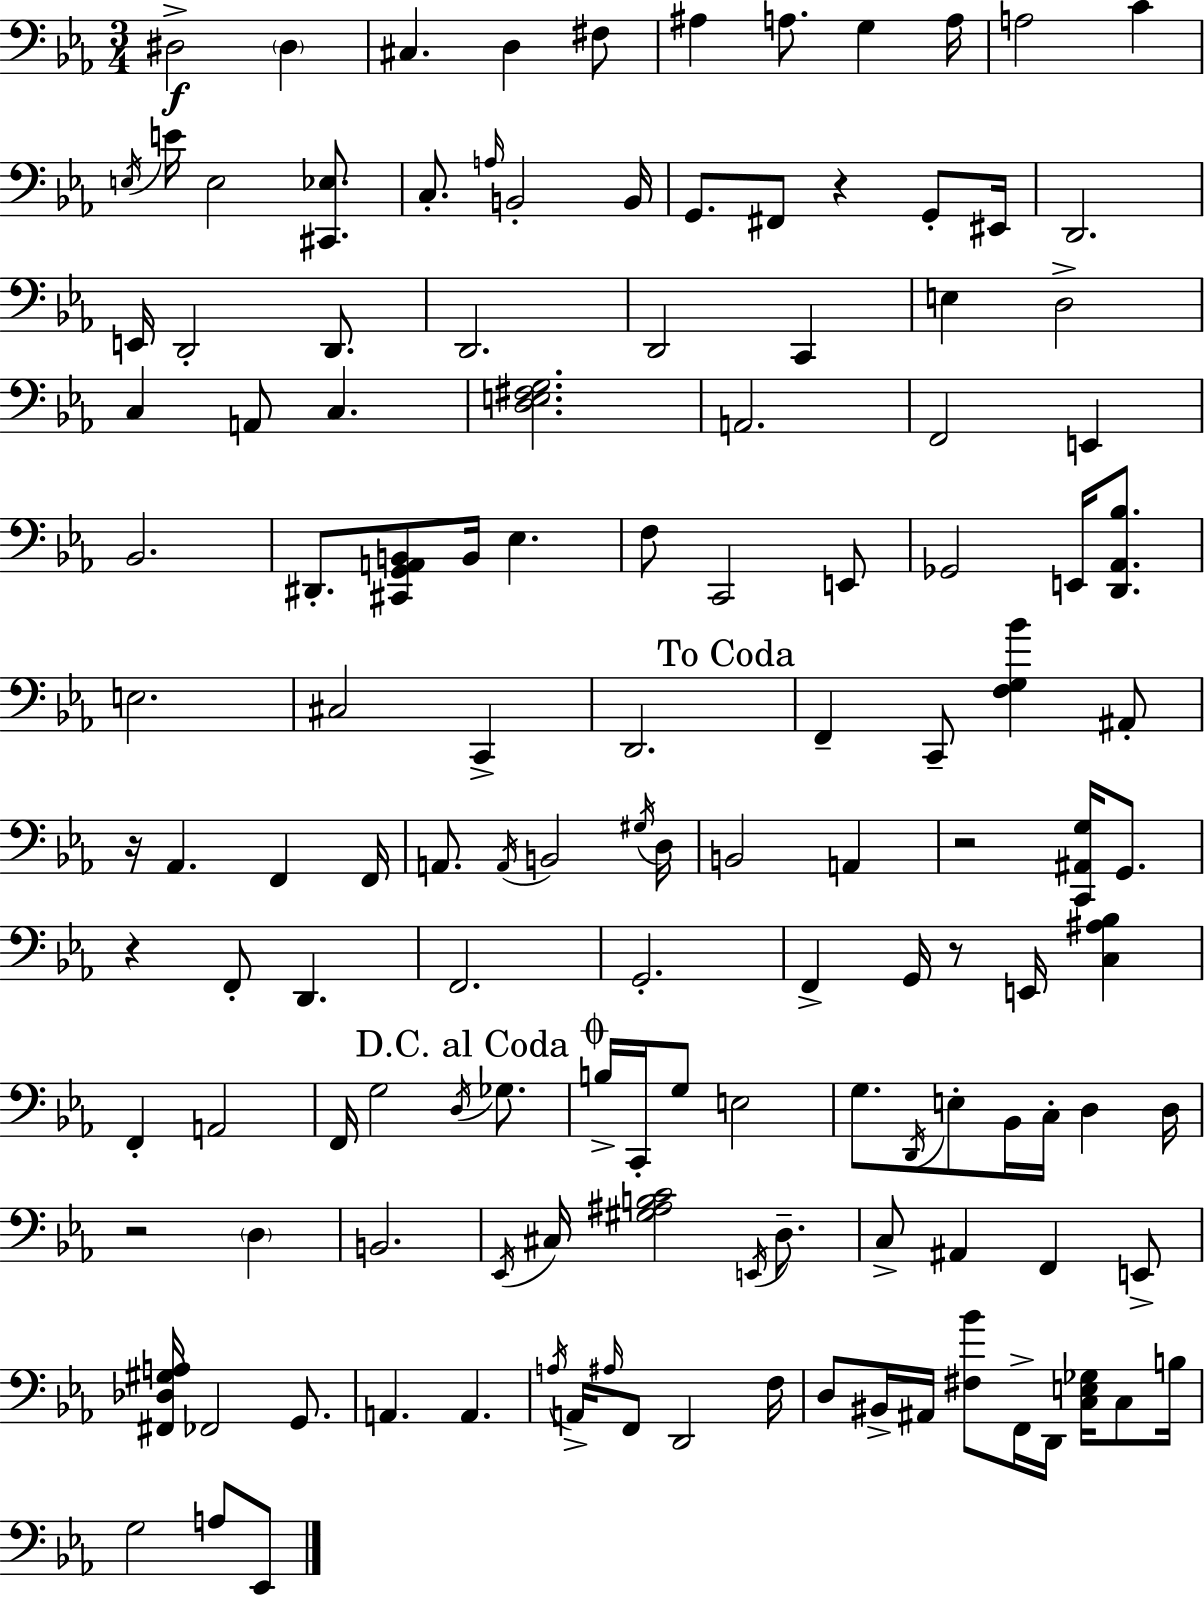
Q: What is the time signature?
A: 3/4